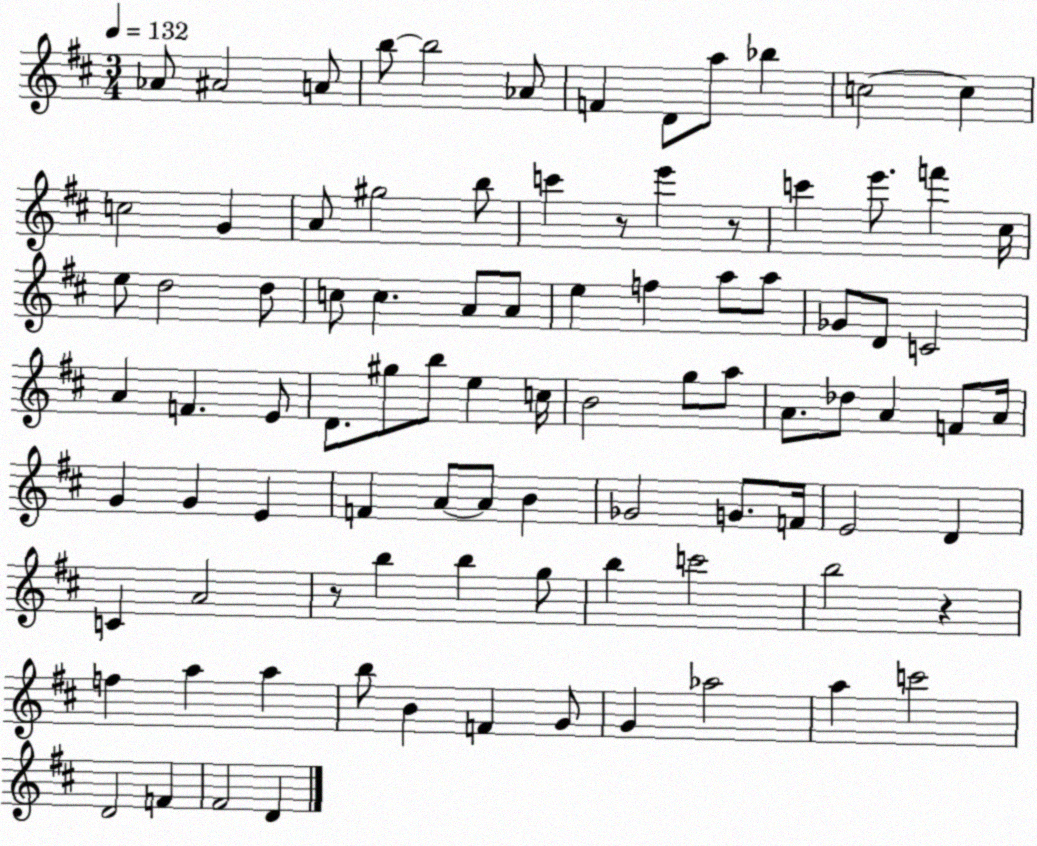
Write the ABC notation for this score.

X:1
T:
M:3/4
L:1/8
Q:1/4=132
K:D
_A ^A4 =A | b- b4 _A | =F2 D a _b2 | =c4- =c2 |
=c4 G2 | A ^g4 b | =c'2 z e'2 z | =c'2 e'3/2 =f'2 ^c/2 |
e d4 d | =c =c3 A A | e2 =f2 a a | _G D =C4 |
A2 =F3 E | D3/2 ^g b e2 =c/2 | B4 g a | A3/2 _d A2 =F A/2 |
G2 G2 E2 | =F2 A- A B2 | _G4 =G3/2 =F/2 | E4 D2 |
=C2 A4 | z b2 b2 g | b2 =c'4 | b4 z2 |
=f2 a2 a2 | b B2 =F2 G | G2 _a4 | a2 =c'4 |
D4 =F2 | F4 D2 |]